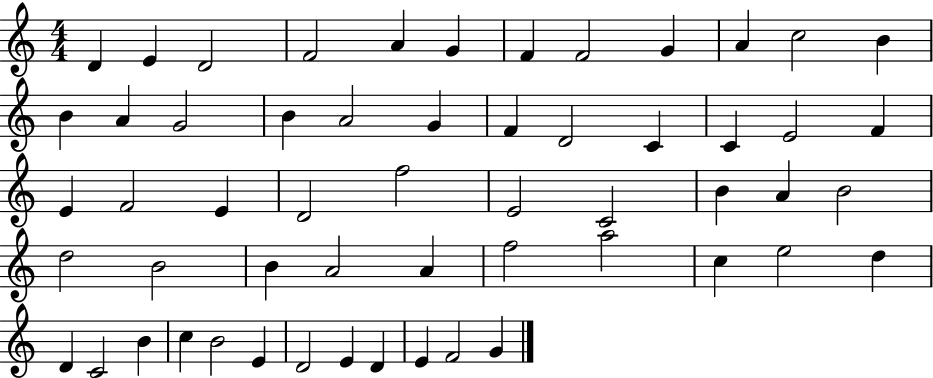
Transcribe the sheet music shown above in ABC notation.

X:1
T:
M:4/4
L:1/8
K:C
D2 E2 D4 | F4 A2 G2 | F2 F4 G2 | A2 c4 B2 |
B2 A2 G4 | B2 A4 G2 | F2 D4 C2 | C2 E4 F2 |
E2 F4 E2 | D4 f4 | E4 C4 | B2 A2 B4 |
d4 B4 | B2 A4 A2 | f4 a4 | c2 e4 d2 |
D2 C4 B2 | c2 B4 E2 | D4 E2 D2 | E2 F4 G2 |]